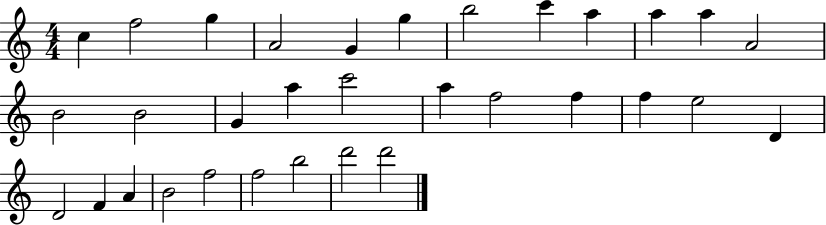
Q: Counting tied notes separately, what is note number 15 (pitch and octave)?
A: G4